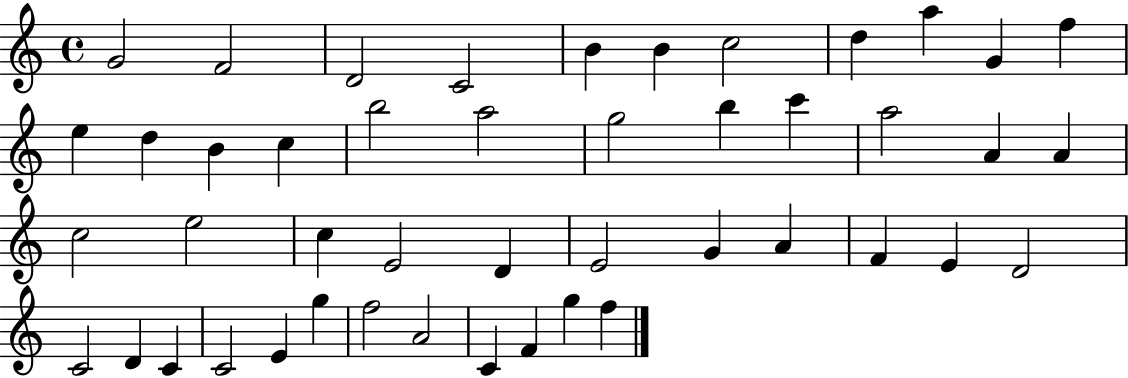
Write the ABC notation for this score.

X:1
T:
M:C
L:1/8
K:C
G4 F4 | D4 C4 | B2 B2 c4 | d2 a2 G2 f2 |
e2 d2 B2 c2 | b4 a4 | g4 b2 c'2 | a4 A2 A2 |
c4 e4 | c2 E4 D2 | E4 G2 A2 | F2 E2 D4 |
C4 D2 C2 | C4 E2 g2 | f4 A4 | C2 F2 g2 f2 |]